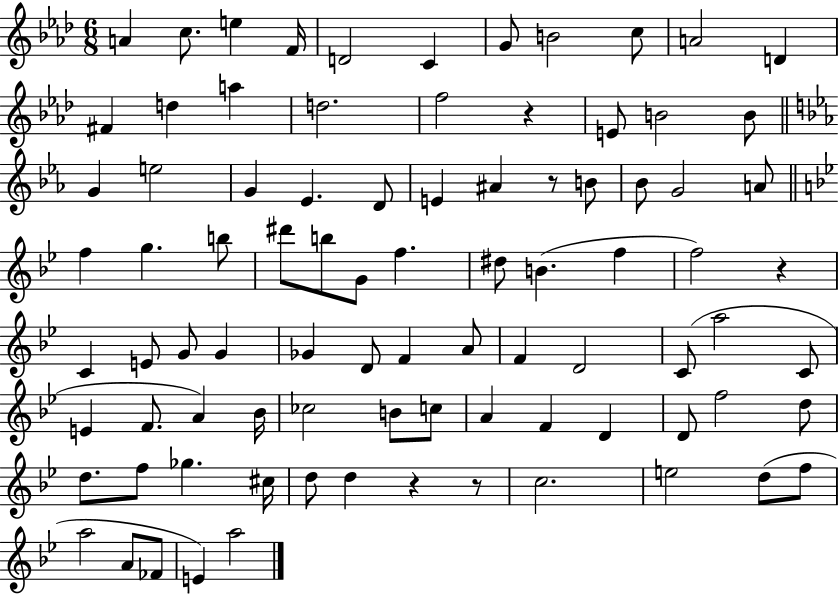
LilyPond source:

{
  \clef treble
  \numericTimeSignature
  \time 6/8
  \key aes \major
  a'4 c''8. e''4 f'16 | d'2 c'4 | g'8 b'2 c''8 | a'2 d'4 | \break fis'4 d''4 a''4 | d''2. | f''2 r4 | e'8 b'2 b'8 | \break \bar "||" \break \key ees \major g'4 e''2 | g'4 ees'4. d'8 | e'4 ais'4 r8 b'8 | bes'8 g'2 a'8 | \break \bar "||" \break \key bes \major f''4 g''4. b''8 | dis'''8 b''8 g'8 f''4. | dis''8 b'4.( f''4 | f''2) r4 | \break c'4 e'8 g'8 g'4 | ges'4 d'8 f'4 a'8 | f'4 d'2 | c'8( a''2 c'8 | \break e'4 f'8. a'4) bes'16 | ces''2 b'8 c''8 | a'4 f'4 d'4 | d'8 f''2 d''8 | \break d''8. f''8 ges''4. cis''16 | d''8 d''4 r4 r8 | c''2. | e''2 d''8( f''8 | \break a''2 a'8 fes'8 | e'4) a''2 | \bar "|."
}